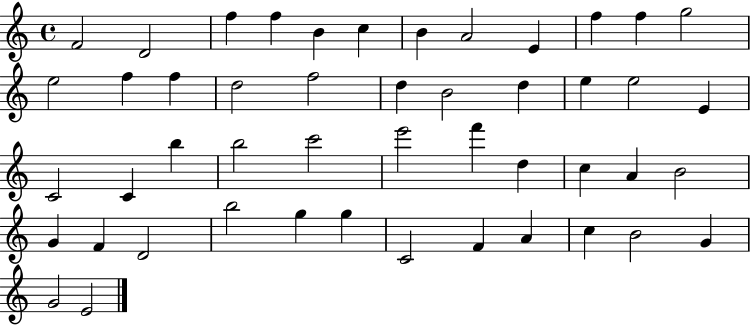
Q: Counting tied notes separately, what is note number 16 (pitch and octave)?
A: D5